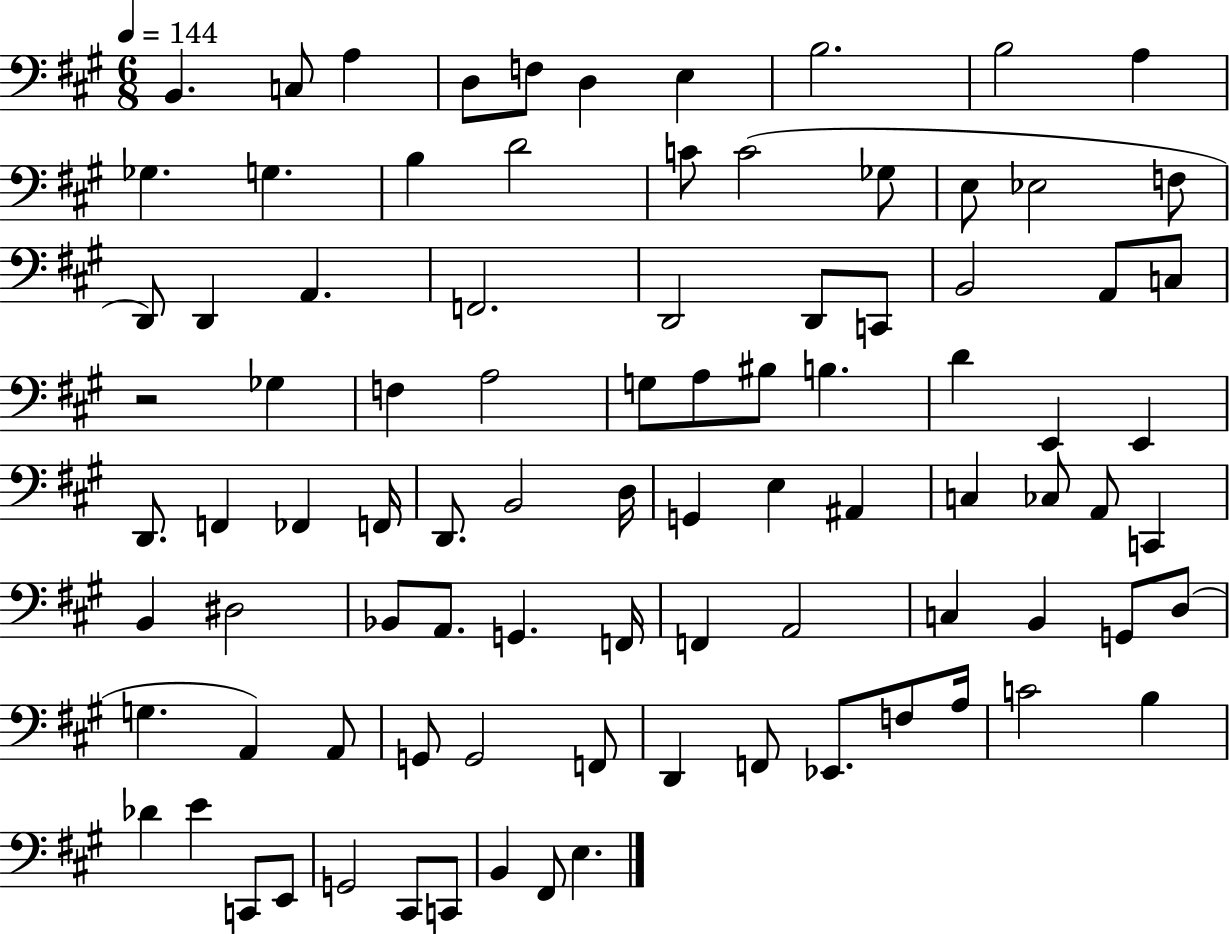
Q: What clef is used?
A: bass